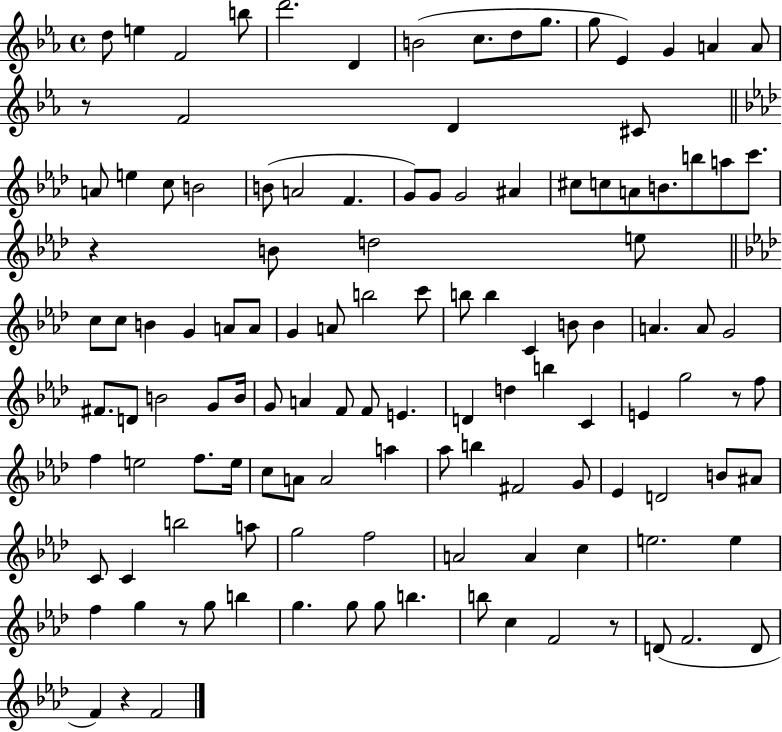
{
  \clef treble
  \time 4/4
  \defaultTimeSignature
  \key ees \major
  d''8 e''4 f'2 b''8 | d'''2. d'4 | b'2( c''8. d''8 g''8. | g''8 ees'4) g'4 a'4 a'8 | \break r8 f'2 d'4 cis'8 | \bar "||" \break \key aes \major a'8 e''4 c''8 b'2 | b'8( a'2 f'4. | g'8) g'8 g'2 ais'4 | cis''8 c''8 a'8 b'8. b''8 a''8 c'''8. | \break r4 b'8 d''2 e''8 | \bar "||" \break \key aes \major c''8 c''8 b'4 g'4 a'8 a'8 | g'4 a'8 b''2 c'''8 | b''8 b''4 c'4 b'8 b'4 | a'4. a'8 g'2 | \break fis'8. d'8 b'2 g'8 b'16 | g'8 a'4 f'8 f'8 e'4. | d'4 d''4 b''4 c'4 | e'4 g''2 r8 f''8 | \break f''4 e''2 f''8. e''16 | c''8 a'8 a'2 a''4 | aes''8 b''4 fis'2 g'8 | ees'4 d'2 b'8 ais'8 | \break c'8 c'4 b''2 a''8 | g''2 f''2 | a'2 a'4 c''4 | e''2. e''4 | \break f''4 g''4 r8 g''8 b''4 | g''4. g''8 g''8 b''4. | b''8 c''4 f'2 r8 | d'8( f'2. d'8 | \break f'4) r4 f'2 | \bar "|."
}